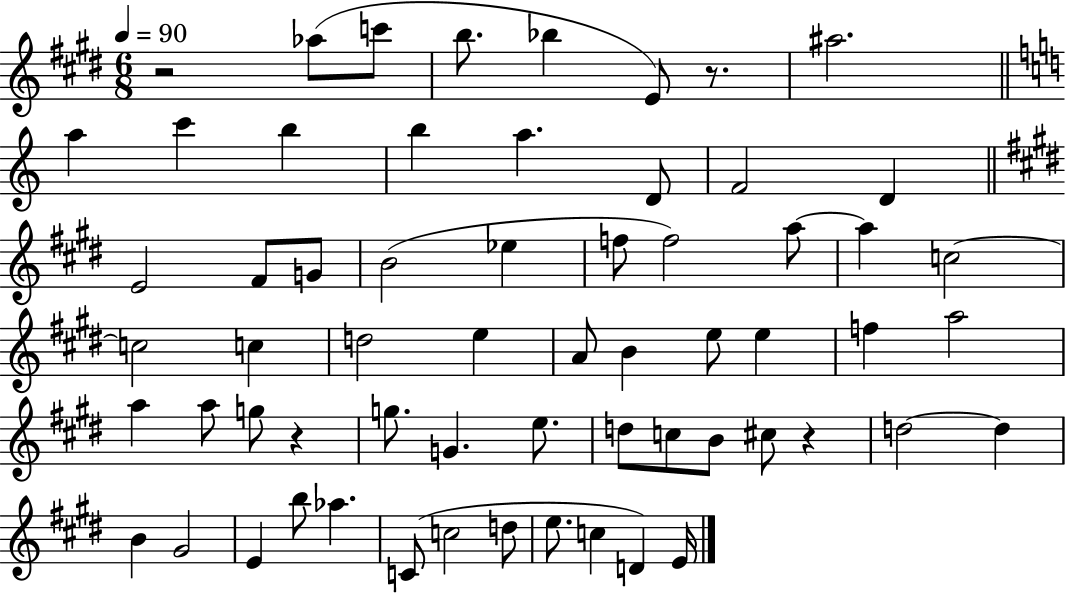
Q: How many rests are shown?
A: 4